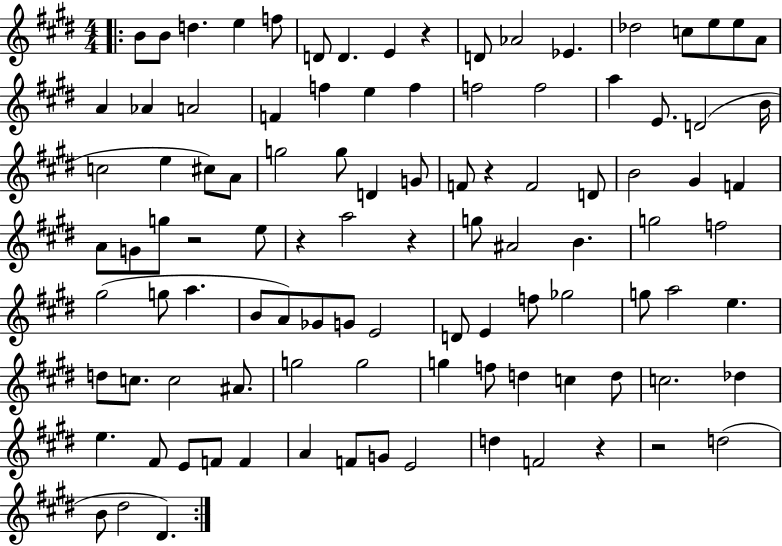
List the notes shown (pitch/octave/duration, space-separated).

B4/e B4/e D5/q. E5/q F5/e D4/e D4/q. E4/q R/q D4/e Ab4/h Eb4/q. Db5/h C5/e E5/e E5/e A4/e A4/q Ab4/q A4/h F4/q F5/q E5/q F5/q F5/h F5/h A5/q E4/e. D4/h B4/s C5/h E5/q C#5/e A4/e G5/h G5/e D4/q G4/e F4/e R/q F4/h D4/e B4/h G#4/q F4/q A4/e G4/e G5/e R/h E5/e R/q A5/h R/q G5/e A#4/h B4/q. G5/h F5/h G#5/h G5/e A5/q. B4/e A4/e Gb4/e G4/e E4/h D4/e E4/q F5/e Gb5/h G5/e A5/h E5/q. D5/e C5/e. C5/h A#4/e. G5/h G5/h G5/q F5/e D5/q C5/q D5/e C5/h. Db5/q E5/q. F#4/e E4/e F4/e F4/q A4/q F4/e G4/e E4/h D5/q F4/h R/q R/h D5/h B4/e D#5/h D#4/q.